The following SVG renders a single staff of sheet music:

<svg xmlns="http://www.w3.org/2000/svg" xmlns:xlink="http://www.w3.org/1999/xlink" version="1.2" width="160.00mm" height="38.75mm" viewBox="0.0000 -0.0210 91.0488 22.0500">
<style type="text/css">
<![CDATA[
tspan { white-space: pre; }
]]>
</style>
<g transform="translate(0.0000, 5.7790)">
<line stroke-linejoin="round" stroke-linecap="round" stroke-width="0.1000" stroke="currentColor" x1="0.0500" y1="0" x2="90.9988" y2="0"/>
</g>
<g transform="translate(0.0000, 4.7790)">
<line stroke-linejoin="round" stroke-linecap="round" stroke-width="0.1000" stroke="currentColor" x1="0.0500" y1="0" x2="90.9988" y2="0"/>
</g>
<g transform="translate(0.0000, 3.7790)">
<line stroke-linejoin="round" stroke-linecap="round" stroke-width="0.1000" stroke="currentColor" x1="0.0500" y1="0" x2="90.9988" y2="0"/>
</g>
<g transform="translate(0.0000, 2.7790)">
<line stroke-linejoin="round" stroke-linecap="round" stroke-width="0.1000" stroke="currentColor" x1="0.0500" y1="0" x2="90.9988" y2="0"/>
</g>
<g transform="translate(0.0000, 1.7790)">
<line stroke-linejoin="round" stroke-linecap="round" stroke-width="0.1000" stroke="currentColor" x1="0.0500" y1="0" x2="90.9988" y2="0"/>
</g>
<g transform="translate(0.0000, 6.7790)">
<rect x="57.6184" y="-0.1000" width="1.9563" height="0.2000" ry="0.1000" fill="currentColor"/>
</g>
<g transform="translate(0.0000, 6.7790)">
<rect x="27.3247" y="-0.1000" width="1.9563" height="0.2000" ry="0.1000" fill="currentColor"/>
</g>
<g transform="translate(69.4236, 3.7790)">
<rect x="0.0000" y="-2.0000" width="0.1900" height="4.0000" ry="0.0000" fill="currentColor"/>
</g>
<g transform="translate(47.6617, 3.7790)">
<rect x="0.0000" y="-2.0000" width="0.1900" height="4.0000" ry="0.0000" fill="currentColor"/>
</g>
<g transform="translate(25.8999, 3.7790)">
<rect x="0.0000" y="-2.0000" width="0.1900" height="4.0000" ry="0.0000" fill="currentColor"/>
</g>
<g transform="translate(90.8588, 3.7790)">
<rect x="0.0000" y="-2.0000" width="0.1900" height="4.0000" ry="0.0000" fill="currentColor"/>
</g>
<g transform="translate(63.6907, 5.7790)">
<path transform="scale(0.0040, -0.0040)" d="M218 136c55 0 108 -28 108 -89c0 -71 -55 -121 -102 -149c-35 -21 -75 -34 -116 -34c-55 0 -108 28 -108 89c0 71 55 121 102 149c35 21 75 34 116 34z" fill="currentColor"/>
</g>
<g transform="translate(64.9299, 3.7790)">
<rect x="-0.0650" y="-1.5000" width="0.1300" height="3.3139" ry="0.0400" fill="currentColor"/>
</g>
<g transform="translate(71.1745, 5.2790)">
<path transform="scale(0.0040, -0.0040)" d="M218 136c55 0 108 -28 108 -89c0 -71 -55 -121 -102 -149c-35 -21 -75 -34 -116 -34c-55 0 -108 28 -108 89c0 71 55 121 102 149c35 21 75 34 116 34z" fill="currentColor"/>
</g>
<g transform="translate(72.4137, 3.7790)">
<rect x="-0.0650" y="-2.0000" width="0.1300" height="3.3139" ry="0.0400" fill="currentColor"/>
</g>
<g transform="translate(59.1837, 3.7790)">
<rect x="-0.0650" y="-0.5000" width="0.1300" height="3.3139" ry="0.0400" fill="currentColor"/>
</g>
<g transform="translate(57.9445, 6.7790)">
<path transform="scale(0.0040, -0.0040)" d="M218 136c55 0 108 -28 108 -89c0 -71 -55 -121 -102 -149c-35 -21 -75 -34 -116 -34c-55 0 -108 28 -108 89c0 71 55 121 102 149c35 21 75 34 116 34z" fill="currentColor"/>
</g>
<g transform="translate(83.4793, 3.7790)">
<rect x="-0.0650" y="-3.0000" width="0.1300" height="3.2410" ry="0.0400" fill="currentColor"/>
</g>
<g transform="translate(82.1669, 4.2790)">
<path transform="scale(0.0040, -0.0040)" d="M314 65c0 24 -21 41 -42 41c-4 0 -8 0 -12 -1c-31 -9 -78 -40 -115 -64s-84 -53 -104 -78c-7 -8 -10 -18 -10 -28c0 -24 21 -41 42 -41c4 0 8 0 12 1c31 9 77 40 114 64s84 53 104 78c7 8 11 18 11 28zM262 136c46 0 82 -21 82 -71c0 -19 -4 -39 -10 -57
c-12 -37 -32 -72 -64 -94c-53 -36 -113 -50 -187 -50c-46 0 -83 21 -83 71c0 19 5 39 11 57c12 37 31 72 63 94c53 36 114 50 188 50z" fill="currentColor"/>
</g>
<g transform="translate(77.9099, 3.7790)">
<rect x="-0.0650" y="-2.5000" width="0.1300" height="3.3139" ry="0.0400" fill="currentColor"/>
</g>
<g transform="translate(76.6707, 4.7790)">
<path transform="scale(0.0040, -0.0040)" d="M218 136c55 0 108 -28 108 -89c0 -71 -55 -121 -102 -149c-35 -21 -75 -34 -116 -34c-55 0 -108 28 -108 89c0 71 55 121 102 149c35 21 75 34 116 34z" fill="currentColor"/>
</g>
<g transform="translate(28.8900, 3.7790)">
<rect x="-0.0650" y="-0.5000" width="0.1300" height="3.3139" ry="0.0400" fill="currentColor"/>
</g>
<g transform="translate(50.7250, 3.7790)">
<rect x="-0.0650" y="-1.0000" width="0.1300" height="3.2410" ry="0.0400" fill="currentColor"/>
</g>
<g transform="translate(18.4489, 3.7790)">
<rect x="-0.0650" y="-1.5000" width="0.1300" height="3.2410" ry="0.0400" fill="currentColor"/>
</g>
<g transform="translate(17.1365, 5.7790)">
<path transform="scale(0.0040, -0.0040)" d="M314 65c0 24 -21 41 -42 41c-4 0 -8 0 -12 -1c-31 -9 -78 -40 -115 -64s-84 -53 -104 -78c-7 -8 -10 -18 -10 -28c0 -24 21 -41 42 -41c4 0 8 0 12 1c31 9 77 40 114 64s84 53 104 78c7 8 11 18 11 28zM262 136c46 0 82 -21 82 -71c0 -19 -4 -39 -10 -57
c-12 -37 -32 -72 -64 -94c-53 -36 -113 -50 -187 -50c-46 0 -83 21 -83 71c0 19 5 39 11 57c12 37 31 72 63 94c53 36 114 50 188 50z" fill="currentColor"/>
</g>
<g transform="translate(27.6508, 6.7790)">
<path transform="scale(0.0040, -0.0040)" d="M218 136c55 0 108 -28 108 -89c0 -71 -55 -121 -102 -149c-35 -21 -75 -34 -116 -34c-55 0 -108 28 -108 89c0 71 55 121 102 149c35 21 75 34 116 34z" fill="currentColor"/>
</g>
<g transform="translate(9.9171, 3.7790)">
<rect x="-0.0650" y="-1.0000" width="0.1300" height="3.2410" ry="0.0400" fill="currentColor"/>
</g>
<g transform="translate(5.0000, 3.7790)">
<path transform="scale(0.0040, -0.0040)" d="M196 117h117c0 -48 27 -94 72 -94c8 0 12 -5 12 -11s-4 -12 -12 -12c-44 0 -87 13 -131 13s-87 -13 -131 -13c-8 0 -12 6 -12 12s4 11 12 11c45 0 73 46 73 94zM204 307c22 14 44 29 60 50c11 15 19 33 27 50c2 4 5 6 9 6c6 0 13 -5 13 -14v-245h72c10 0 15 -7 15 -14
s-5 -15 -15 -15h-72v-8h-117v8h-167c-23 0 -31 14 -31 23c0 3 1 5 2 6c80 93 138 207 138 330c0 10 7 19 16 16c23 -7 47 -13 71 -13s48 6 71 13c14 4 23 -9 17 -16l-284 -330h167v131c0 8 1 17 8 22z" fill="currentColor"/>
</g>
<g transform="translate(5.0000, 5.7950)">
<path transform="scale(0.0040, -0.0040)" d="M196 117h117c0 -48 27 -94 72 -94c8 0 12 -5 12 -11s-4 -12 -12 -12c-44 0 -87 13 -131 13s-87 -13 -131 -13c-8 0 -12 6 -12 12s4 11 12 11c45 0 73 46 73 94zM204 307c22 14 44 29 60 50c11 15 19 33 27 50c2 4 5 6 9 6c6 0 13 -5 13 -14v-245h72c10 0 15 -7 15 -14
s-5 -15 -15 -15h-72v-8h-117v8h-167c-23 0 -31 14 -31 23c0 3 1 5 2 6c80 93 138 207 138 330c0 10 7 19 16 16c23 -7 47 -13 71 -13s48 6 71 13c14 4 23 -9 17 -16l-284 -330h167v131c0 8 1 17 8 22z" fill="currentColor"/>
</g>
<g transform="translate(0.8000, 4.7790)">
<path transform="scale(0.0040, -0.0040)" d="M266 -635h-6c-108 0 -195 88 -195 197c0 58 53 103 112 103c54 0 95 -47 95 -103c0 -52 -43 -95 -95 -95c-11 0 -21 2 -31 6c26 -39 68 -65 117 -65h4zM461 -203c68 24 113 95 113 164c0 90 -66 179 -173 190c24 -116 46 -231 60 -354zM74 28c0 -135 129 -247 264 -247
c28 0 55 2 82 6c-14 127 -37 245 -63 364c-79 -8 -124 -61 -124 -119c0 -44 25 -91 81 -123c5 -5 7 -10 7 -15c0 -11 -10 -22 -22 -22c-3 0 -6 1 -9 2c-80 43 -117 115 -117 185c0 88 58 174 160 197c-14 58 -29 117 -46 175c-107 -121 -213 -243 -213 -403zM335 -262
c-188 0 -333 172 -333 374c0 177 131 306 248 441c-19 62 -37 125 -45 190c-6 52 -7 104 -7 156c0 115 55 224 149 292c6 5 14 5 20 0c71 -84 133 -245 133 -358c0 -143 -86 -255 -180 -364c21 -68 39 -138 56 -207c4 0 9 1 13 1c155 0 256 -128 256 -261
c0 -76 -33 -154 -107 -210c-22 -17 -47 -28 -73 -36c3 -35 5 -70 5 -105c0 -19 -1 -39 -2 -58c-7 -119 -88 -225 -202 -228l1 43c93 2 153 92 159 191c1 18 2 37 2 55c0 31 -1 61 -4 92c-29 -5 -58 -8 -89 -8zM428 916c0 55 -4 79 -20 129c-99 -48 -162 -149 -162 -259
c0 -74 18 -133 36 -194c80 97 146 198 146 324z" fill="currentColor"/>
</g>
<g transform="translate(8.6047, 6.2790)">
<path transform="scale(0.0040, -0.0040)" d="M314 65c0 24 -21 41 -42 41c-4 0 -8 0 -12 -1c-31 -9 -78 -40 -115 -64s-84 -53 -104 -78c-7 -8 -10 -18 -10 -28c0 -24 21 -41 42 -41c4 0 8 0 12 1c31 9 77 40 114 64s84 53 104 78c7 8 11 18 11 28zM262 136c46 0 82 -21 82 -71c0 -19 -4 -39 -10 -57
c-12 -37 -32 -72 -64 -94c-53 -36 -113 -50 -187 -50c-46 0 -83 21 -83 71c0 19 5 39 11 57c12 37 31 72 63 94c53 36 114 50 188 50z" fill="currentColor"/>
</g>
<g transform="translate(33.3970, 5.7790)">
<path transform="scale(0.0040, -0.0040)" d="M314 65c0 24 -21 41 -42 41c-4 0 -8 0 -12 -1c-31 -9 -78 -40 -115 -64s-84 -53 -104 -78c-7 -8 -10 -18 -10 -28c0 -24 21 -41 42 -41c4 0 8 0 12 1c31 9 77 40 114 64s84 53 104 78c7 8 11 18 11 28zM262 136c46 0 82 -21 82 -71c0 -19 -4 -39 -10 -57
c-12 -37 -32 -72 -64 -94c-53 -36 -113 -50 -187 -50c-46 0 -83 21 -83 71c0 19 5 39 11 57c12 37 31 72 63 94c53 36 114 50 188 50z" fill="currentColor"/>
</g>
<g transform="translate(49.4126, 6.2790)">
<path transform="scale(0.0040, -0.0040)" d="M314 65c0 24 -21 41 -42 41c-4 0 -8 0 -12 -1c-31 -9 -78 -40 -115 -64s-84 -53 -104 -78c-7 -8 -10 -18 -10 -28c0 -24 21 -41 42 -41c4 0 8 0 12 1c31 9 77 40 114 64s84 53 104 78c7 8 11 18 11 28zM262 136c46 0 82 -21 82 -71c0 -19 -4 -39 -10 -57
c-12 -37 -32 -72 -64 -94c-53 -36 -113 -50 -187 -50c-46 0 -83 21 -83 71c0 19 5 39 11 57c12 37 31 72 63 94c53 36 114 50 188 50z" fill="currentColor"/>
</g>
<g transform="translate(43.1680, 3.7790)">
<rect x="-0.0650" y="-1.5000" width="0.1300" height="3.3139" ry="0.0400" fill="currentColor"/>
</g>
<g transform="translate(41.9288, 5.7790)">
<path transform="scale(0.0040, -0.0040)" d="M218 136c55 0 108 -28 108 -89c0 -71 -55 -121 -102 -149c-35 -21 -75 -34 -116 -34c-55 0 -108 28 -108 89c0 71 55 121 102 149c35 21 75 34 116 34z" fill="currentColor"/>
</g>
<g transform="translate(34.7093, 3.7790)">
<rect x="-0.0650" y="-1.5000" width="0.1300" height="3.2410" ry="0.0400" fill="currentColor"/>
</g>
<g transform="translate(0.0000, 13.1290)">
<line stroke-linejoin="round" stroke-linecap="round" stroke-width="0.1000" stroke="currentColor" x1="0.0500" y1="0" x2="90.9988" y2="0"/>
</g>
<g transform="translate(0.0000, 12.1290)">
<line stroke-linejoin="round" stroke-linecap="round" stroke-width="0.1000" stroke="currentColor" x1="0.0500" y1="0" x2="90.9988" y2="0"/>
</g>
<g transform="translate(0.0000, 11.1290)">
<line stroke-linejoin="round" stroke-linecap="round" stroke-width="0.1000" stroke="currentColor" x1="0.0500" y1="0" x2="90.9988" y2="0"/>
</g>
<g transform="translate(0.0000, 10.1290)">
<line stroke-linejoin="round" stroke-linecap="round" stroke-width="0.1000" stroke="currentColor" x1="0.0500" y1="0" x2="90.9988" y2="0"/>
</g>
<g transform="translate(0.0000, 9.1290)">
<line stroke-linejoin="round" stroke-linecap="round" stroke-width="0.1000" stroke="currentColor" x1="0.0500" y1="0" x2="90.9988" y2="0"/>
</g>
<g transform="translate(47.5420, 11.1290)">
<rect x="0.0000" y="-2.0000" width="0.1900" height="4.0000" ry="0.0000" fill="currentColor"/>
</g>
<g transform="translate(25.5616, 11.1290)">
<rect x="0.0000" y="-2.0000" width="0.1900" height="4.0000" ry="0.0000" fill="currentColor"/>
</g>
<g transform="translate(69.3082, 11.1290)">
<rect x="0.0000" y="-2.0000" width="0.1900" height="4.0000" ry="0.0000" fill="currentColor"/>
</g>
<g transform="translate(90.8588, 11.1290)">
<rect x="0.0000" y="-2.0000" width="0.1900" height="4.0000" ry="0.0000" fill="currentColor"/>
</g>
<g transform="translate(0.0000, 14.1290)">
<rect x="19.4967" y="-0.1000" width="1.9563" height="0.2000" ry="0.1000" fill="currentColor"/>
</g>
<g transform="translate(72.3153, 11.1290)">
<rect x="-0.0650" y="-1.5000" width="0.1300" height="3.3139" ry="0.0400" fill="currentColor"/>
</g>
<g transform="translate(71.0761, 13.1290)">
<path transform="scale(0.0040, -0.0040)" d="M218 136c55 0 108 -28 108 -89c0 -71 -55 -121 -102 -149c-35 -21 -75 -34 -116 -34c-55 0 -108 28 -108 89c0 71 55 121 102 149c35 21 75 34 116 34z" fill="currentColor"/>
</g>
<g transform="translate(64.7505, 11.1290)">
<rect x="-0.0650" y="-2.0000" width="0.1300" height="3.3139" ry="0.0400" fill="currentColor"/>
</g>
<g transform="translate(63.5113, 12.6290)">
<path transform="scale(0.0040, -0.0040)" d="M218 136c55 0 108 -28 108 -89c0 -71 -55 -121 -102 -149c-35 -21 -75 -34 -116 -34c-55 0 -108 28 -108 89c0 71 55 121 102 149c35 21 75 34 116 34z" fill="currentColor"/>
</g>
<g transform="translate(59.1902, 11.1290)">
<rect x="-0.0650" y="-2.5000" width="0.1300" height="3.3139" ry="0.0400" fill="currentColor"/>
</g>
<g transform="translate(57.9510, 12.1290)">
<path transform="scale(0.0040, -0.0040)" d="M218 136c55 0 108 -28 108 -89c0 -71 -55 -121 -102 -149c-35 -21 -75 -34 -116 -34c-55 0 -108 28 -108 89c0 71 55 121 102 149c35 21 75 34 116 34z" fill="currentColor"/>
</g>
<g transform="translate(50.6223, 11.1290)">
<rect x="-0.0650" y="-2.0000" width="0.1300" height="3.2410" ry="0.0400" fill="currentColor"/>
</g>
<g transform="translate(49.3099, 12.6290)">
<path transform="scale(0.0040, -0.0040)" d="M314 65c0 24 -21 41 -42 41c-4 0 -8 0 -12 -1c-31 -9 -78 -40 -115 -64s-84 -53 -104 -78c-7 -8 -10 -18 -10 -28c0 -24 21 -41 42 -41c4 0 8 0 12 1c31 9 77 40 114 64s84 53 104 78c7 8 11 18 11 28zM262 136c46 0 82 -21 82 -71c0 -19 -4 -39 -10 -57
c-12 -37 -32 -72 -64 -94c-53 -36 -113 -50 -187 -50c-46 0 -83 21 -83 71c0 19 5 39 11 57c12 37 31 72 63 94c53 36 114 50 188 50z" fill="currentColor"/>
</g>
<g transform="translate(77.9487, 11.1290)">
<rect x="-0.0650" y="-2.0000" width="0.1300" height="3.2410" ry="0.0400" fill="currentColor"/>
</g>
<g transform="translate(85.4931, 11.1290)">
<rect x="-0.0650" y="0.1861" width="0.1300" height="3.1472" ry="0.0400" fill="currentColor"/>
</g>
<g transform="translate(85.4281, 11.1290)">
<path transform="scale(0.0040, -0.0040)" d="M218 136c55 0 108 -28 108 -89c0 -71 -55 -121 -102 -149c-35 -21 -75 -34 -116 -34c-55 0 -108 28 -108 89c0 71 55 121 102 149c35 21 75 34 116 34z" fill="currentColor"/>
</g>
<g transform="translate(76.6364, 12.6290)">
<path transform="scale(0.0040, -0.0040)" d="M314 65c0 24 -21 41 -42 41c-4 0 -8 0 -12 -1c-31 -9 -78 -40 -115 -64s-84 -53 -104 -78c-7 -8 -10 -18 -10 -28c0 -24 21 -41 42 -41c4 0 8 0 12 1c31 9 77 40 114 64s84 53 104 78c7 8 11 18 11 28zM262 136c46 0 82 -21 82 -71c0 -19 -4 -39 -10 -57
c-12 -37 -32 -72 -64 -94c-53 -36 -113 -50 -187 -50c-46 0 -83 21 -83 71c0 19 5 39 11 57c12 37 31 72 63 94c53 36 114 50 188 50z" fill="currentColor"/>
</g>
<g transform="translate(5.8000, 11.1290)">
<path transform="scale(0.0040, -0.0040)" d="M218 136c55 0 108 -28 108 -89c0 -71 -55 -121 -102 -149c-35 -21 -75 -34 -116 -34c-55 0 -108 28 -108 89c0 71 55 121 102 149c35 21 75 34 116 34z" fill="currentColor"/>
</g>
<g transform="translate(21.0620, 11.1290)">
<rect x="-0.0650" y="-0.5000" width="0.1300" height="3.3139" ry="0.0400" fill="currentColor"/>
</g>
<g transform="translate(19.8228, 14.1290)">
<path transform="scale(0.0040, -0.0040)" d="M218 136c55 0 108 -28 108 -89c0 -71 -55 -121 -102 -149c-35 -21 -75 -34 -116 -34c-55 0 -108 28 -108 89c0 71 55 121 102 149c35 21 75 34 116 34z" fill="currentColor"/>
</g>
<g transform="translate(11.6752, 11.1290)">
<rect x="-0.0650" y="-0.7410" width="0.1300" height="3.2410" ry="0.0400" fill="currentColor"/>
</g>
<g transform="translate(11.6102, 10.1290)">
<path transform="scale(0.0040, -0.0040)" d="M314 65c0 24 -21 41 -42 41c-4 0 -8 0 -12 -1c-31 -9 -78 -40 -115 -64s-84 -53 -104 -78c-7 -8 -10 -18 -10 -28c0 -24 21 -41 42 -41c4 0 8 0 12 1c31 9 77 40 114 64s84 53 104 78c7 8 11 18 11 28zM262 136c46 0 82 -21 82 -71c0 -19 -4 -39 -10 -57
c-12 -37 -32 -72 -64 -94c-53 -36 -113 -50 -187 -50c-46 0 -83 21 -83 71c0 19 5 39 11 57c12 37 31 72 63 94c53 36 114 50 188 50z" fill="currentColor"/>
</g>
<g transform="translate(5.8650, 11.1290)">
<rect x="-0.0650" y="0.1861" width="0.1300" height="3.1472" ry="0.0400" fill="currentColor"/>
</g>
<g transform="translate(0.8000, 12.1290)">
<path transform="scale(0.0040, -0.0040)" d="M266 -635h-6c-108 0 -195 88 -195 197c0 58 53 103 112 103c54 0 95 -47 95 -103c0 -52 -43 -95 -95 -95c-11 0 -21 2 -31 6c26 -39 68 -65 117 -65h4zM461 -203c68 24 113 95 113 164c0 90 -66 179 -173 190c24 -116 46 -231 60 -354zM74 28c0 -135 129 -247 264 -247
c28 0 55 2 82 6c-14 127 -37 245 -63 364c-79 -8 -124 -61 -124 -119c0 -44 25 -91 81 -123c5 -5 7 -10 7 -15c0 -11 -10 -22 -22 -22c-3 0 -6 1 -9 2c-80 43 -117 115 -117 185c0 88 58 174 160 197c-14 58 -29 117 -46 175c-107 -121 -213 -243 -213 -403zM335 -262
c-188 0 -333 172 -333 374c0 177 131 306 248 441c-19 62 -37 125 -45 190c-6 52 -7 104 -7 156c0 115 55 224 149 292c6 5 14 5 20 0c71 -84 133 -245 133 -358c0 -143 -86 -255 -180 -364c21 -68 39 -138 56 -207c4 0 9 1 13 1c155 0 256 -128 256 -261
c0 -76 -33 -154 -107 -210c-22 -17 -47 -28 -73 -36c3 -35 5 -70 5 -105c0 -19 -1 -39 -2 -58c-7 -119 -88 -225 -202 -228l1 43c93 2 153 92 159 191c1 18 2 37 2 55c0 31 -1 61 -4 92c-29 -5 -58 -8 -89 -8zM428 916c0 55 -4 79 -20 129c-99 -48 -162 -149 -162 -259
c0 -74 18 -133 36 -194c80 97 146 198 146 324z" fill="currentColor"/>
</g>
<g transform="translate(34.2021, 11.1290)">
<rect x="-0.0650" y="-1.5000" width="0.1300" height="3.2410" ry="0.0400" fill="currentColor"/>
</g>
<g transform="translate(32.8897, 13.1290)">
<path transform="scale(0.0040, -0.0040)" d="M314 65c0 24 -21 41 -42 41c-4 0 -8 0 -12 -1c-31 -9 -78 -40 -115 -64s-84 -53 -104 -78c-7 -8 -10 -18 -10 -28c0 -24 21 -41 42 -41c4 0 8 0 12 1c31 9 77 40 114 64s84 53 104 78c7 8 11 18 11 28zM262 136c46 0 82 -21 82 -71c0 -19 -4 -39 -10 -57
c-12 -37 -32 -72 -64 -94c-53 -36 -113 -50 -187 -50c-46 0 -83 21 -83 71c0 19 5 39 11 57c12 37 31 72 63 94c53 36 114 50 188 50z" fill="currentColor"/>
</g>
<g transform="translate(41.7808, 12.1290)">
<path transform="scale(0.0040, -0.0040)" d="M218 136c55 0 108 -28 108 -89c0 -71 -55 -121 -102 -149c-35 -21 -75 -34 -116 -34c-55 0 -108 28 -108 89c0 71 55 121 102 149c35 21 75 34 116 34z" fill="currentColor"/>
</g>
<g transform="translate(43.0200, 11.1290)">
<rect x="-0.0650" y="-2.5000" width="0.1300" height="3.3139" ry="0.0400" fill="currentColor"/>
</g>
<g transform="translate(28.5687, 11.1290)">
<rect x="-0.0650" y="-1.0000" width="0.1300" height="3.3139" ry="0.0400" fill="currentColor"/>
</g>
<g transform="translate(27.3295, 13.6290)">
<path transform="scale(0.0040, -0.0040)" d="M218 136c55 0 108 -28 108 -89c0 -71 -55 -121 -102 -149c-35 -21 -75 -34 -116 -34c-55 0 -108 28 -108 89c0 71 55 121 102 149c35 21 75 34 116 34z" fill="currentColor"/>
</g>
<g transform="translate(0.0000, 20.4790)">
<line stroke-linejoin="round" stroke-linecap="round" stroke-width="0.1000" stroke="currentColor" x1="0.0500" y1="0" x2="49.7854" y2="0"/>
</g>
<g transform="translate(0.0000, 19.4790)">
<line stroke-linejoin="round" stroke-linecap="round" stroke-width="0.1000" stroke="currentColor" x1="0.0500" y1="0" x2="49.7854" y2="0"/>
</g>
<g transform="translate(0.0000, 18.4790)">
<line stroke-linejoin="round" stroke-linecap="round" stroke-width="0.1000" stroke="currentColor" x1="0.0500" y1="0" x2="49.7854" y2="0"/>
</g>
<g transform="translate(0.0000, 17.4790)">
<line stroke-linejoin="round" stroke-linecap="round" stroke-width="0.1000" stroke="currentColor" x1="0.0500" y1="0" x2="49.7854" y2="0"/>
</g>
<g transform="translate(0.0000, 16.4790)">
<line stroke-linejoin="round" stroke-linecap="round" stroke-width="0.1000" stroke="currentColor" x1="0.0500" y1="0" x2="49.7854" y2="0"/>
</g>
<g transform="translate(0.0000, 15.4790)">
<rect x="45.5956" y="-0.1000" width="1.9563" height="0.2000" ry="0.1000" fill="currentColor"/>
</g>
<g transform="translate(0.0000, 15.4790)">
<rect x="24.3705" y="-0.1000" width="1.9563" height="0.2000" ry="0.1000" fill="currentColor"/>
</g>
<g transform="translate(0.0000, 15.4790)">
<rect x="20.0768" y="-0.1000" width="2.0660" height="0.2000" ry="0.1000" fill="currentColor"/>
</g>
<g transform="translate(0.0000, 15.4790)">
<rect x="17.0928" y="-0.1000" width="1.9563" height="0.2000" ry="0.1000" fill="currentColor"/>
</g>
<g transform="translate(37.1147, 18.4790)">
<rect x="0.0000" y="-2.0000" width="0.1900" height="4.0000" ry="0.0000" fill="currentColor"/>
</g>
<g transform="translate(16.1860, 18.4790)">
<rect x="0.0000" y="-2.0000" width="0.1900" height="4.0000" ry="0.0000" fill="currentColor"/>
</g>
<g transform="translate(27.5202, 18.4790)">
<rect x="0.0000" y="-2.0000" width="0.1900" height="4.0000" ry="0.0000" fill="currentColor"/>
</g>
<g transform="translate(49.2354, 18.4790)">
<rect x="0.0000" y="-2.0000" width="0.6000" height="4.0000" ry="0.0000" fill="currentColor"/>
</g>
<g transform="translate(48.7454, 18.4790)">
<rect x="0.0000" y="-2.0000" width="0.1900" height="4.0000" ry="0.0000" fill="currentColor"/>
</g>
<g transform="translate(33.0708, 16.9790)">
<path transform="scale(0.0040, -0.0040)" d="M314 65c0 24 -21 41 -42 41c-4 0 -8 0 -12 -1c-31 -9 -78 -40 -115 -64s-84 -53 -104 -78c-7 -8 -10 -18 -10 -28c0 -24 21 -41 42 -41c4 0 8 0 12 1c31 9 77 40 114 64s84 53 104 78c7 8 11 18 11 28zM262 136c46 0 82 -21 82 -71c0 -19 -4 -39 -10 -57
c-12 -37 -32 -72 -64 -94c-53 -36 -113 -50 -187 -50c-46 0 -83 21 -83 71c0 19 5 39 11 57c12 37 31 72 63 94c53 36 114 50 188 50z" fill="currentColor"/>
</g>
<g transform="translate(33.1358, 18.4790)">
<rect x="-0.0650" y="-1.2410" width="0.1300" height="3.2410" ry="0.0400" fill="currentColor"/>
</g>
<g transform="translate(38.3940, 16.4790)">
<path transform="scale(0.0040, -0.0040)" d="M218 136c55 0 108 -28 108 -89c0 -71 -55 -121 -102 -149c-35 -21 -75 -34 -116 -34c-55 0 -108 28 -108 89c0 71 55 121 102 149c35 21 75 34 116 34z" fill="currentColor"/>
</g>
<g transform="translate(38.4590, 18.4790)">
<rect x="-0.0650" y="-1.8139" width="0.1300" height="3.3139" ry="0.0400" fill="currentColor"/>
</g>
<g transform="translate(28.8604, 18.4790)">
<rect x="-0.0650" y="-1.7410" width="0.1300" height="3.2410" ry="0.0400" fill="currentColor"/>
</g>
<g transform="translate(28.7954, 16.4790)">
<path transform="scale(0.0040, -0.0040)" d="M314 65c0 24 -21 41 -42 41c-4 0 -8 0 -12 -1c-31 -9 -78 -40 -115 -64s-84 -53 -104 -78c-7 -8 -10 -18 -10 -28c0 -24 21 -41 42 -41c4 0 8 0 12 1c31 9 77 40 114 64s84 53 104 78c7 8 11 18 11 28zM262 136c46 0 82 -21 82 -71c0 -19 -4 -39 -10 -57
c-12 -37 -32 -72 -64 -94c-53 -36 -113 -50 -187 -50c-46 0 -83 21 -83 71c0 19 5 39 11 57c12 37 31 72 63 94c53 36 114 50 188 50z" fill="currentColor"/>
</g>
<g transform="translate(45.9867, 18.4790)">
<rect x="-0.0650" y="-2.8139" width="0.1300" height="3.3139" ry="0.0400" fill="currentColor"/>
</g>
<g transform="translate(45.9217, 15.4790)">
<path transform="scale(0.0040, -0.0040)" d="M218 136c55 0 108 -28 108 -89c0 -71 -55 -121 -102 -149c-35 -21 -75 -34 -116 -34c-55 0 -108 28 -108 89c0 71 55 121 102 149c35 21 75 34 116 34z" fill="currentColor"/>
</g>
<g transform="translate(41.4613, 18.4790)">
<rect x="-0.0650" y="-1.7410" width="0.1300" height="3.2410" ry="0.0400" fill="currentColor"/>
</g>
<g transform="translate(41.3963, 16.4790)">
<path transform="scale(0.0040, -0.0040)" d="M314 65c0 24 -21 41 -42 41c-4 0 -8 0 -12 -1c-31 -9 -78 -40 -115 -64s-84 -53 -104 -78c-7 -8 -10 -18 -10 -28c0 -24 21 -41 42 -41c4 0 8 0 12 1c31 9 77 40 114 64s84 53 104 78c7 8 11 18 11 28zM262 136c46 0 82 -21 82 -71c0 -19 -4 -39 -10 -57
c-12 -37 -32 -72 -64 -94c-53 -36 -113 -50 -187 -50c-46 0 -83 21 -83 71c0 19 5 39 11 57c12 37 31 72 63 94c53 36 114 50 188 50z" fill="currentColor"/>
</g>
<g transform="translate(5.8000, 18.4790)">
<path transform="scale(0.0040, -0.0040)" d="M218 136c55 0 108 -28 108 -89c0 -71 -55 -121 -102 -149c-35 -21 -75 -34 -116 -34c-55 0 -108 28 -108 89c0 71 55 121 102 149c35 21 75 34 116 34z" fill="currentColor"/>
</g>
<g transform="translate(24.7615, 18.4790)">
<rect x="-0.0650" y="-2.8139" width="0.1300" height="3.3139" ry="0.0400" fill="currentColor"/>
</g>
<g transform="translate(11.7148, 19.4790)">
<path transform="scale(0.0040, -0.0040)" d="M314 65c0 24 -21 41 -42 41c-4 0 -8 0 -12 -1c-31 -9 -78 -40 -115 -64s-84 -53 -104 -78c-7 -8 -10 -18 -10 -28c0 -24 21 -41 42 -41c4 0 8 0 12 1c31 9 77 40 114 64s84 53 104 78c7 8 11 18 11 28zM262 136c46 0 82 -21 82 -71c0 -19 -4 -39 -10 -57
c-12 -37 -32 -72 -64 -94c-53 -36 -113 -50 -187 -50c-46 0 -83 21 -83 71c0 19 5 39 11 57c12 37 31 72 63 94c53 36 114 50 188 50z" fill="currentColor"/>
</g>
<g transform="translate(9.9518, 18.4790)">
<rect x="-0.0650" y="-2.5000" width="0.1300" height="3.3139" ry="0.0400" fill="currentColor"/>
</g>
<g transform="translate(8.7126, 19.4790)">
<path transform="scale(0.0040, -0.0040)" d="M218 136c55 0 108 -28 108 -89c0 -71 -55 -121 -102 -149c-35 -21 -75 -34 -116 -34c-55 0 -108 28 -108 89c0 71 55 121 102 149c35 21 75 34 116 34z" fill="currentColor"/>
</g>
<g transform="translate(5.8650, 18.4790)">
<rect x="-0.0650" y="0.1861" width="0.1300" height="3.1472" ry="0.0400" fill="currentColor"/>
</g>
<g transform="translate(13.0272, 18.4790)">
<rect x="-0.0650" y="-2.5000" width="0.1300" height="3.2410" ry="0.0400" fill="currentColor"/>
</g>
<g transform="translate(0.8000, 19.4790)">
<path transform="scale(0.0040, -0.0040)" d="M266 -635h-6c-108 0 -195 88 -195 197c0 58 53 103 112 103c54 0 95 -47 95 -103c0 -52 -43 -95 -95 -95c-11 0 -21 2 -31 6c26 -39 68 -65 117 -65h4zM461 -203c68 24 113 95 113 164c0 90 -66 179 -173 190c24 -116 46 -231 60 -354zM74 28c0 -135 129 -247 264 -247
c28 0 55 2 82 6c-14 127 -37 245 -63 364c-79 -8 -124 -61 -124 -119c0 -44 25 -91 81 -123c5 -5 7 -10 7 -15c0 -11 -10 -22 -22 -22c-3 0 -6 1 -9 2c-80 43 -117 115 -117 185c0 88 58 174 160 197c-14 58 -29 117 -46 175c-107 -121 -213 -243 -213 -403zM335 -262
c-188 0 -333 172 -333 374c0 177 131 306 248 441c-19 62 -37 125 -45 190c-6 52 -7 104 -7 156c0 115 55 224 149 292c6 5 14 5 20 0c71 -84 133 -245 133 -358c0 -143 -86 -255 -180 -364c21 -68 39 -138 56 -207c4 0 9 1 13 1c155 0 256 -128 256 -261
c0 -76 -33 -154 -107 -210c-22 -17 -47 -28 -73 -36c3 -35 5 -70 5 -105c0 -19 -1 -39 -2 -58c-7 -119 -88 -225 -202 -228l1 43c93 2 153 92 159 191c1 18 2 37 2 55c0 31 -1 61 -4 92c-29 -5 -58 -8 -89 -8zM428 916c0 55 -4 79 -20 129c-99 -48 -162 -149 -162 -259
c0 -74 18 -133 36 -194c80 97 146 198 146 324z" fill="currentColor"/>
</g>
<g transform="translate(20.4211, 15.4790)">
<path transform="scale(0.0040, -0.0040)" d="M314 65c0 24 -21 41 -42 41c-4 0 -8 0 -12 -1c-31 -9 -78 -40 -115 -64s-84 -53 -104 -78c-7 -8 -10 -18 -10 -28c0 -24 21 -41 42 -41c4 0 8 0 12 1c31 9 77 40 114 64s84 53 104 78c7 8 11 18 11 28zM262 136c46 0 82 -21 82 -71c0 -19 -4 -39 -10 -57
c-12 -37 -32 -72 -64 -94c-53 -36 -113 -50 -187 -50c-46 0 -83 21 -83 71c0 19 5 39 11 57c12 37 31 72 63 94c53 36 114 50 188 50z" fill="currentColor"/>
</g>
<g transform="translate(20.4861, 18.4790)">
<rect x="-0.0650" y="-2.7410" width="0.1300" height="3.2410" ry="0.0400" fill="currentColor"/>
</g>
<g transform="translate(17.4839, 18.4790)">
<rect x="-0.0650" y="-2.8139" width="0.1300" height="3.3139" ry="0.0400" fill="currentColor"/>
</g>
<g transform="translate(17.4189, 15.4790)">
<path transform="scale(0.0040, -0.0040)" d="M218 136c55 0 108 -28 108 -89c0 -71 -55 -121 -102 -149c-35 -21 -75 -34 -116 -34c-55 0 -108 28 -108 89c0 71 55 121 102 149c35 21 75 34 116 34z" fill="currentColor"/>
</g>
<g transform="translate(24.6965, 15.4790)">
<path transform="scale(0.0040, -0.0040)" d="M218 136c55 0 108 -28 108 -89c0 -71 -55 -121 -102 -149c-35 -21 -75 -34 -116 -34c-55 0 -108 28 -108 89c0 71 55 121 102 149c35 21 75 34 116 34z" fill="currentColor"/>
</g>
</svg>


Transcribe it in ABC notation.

X:1
T:
M:4/4
L:1/8
K:C
D4 E4 | C2 E4 E2 | D4 C2 E2 | F2 G2 A4 |
B2 d4 C2 | D2 E4 G2 | F4 G2 F2 | E2 F4 B2 |
B2 G2 G4 | a2 a4 a2 | f4 e4 | f2 f4 a2 |]